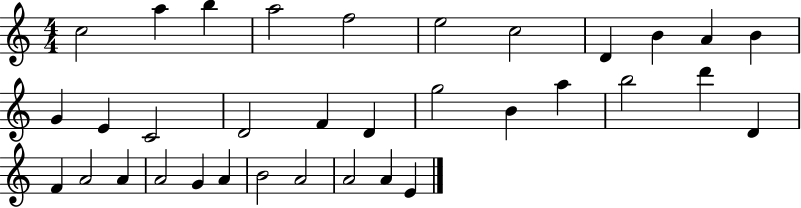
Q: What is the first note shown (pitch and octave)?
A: C5